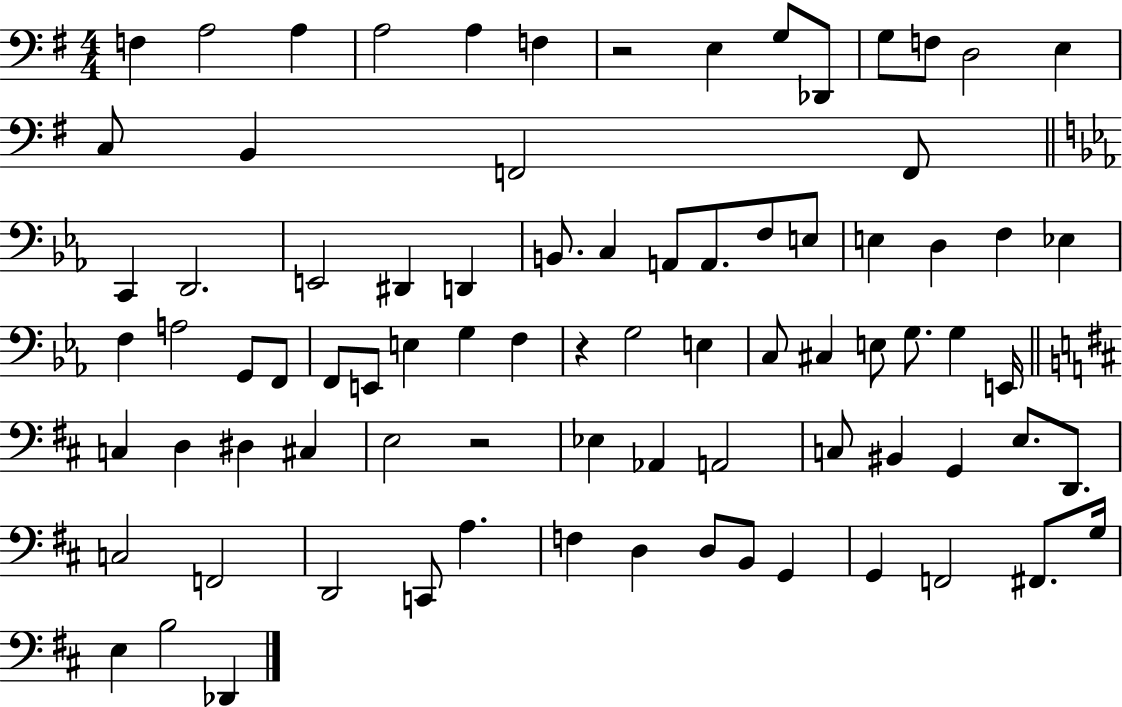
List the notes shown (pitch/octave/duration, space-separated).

F3/q A3/h A3/q A3/h A3/q F3/q R/h E3/q G3/e Db2/e G3/e F3/e D3/h E3/q C3/e B2/q F2/h F2/e C2/q D2/h. E2/h D#2/q D2/q B2/e. C3/q A2/e A2/e. F3/e E3/e E3/q D3/q F3/q Eb3/q F3/q A3/h G2/e F2/e F2/e E2/e E3/q G3/q F3/q R/q G3/h E3/q C3/e C#3/q E3/e G3/e. G3/q E2/s C3/q D3/q D#3/q C#3/q E3/h R/h Eb3/q Ab2/q A2/h C3/e B#2/q G2/q E3/e. D2/e. C3/h F2/h D2/h C2/e A3/q. F3/q D3/q D3/e B2/e G2/q G2/q F2/h F#2/e. G3/s E3/q B3/h Db2/q